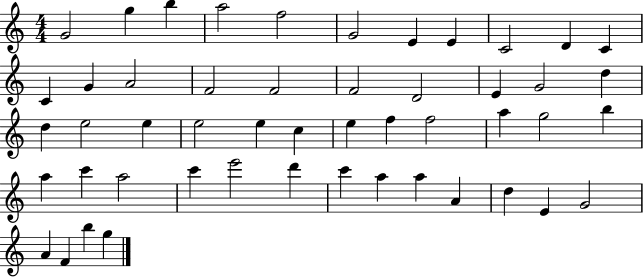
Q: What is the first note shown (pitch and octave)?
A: G4